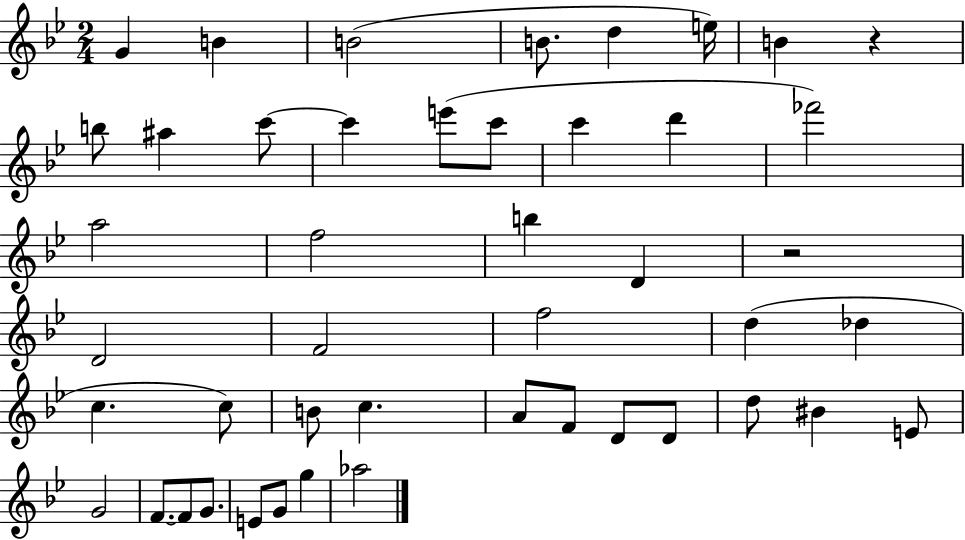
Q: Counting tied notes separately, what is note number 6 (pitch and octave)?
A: E5